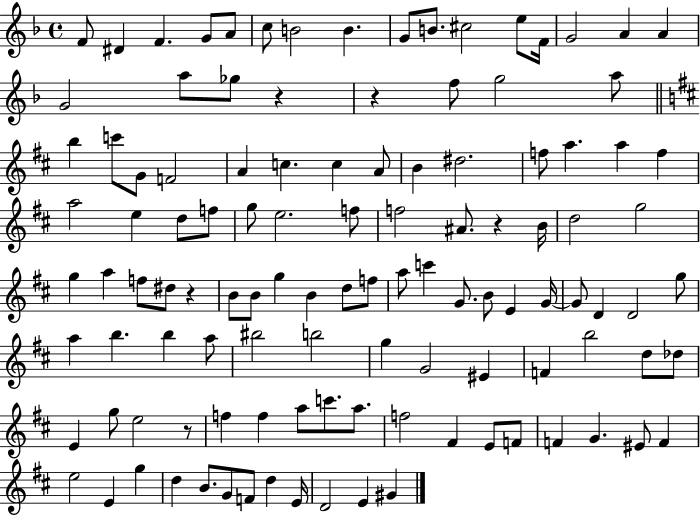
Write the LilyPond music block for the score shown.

{
  \clef treble
  \time 4/4
  \defaultTimeSignature
  \key f \major
  f'8 dis'4 f'4. g'8 a'8 | c''8 b'2 b'4. | g'8 b'8. cis''2 e''8 f'16 | g'2 a'4 a'4 | \break g'2 a''8 ges''8 r4 | r4 f''8 g''2 a''8 | \bar "||" \break \key d \major b''4 c'''8 g'8 f'2 | a'4 c''4. c''4 a'8 | b'4 dis''2. | f''8 a''4. a''4 f''4 | \break a''2 e''4 d''8 f''8 | g''8 e''2. f''8 | f''2 ais'8. r4 b'16 | d''2 g''2 | \break g''4 a''4 f''8 dis''8 r4 | b'8 b'8 g''4 b'4 d''8 f''8 | a''8 c'''4 g'8. b'8 e'4 g'16~ | g'8 d'4 d'2 g''8 | \break a''4 b''4. b''4 a''8 | bis''2 b''2 | g''4 g'2 eis'4 | f'4 b''2 d''8 des''8 | \break e'4 g''8 e''2 r8 | f''4 f''4 a''8 c'''8. a''8. | f''2 fis'4 e'8 f'8 | f'4 g'4. eis'8 f'4 | \break e''2 e'4 g''4 | d''4 b'8. g'8 f'8 d''4 e'16 | d'2 e'4 gis'4 | \bar "|."
}